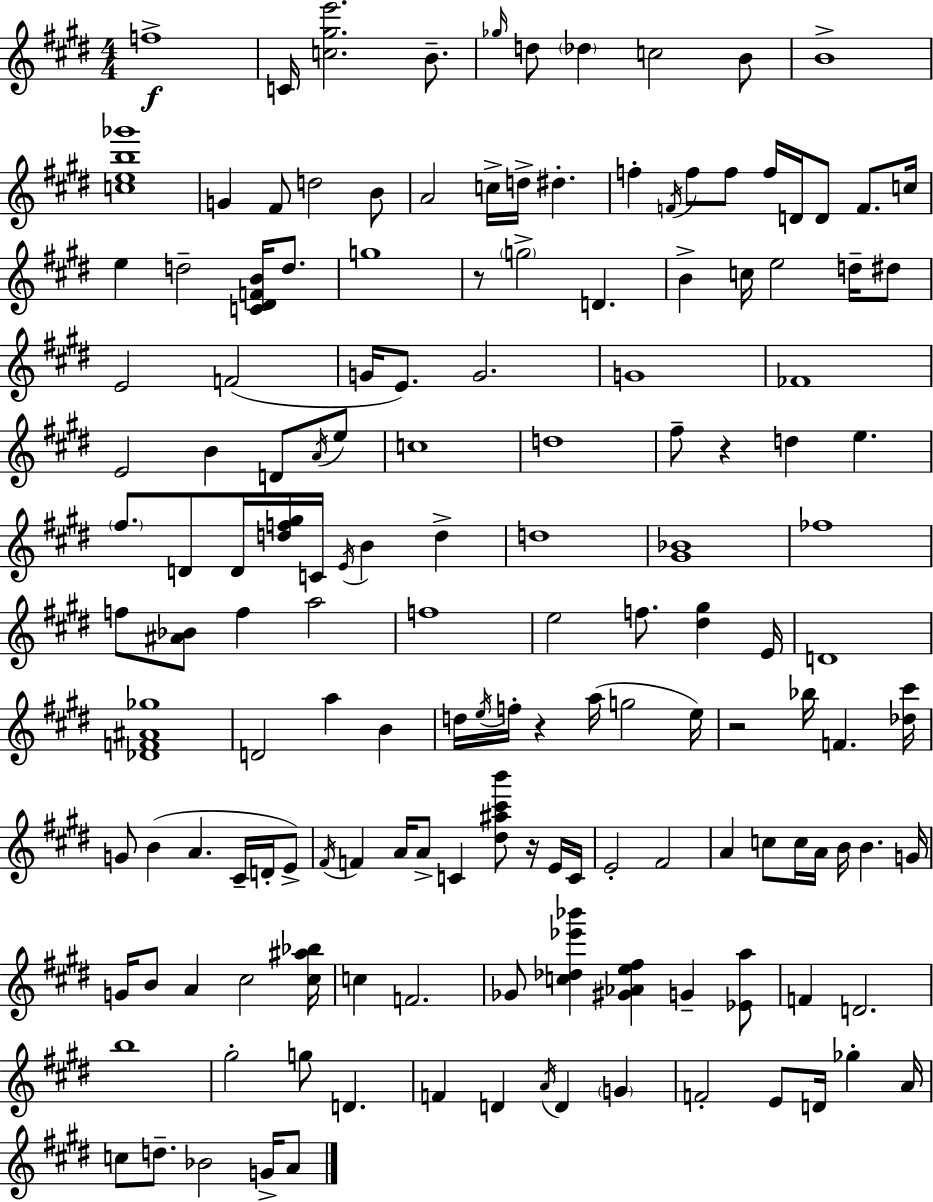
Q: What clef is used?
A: treble